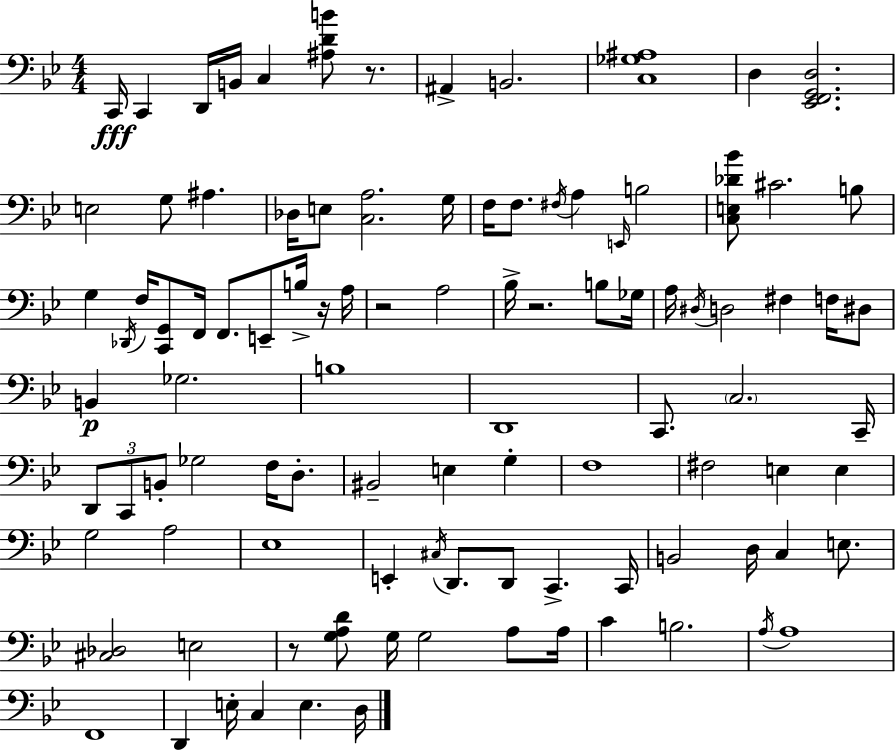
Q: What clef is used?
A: bass